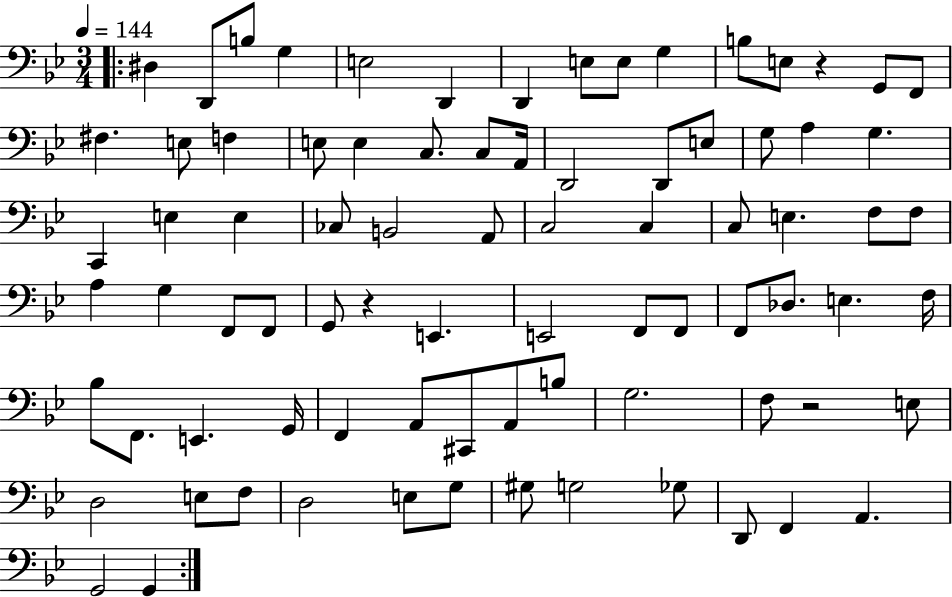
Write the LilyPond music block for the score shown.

{
  \clef bass
  \numericTimeSignature
  \time 3/4
  \key bes \major
  \tempo 4 = 144
  \repeat volta 2 { \bar ".|:" dis4 d,8 b8 g4 | e2 d,4 | d,4 e8 e8 g4 | b8 e8 r4 g,8 f,8 | \break fis4. e8 f4 | e8 e4 c8. c8 a,16 | d,2 d,8 e8 | g8 a4 g4. | \break c,4 e4 e4 | ces8 b,2 a,8 | c2 c4 | c8 e4. f8 f8 | \break a4 g4 f,8 f,8 | g,8 r4 e,4. | e,2 f,8 f,8 | f,8 des8. e4. f16 | \break bes8 f,8. e,4. g,16 | f,4 a,8 cis,8 a,8 b8 | g2. | f8 r2 e8 | \break d2 e8 f8 | d2 e8 g8 | gis8 g2 ges8 | d,8 f,4 a,4. | \break g,2 g,4 | }
}